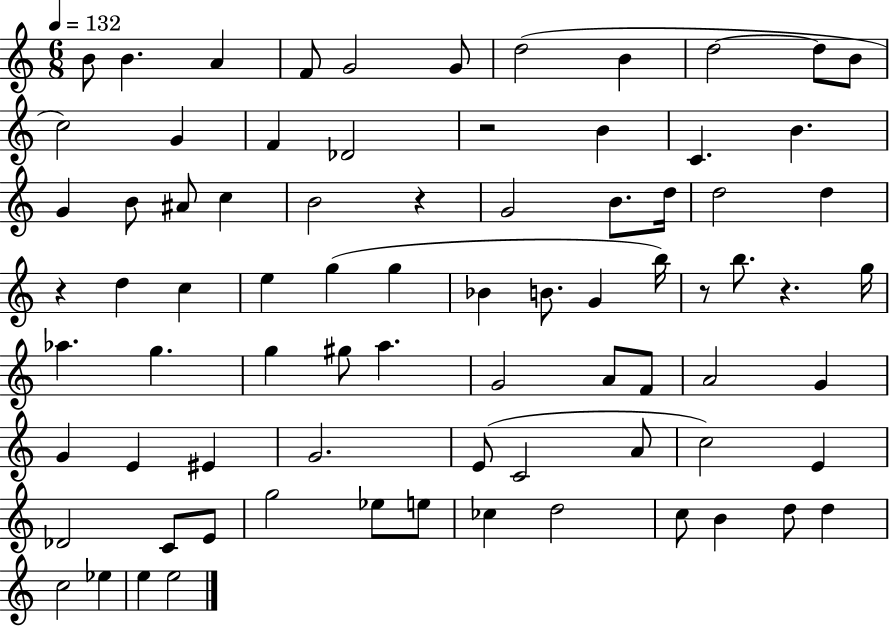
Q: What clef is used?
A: treble